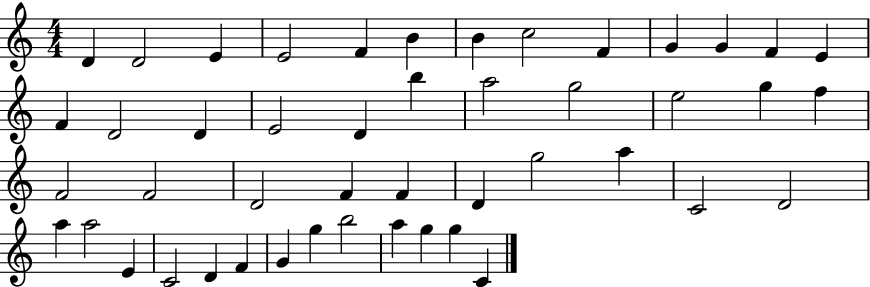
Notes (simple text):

D4/q D4/h E4/q E4/h F4/q B4/q B4/q C5/h F4/q G4/q G4/q F4/q E4/q F4/q D4/h D4/q E4/h D4/q B5/q A5/h G5/h E5/h G5/q F5/q F4/h F4/h D4/h F4/q F4/q D4/q G5/h A5/q C4/h D4/h A5/q A5/h E4/q C4/h D4/q F4/q G4/q G5/q B5/h A5/q G5/q G5/q C4/q